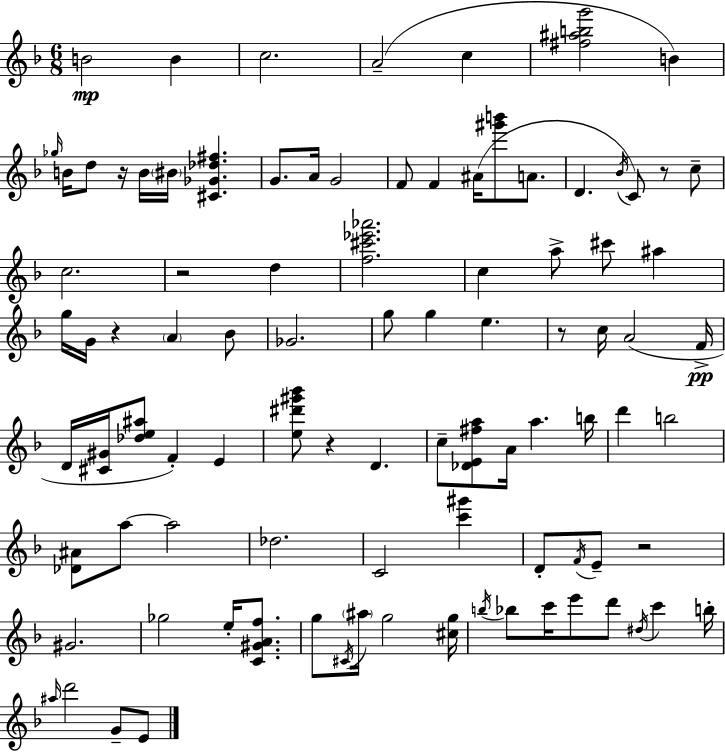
X:1
T:
M:6/8
L:1/8
K:Dm
!mp!=B4 =B2 | c6 | (!tenuto!A4 c2 | [^f^a=bg']4 =B2) |
{_g/2} =B/2 d z/2 =B/2 ^B/2 [^C_G_d^f]3 | G3/2 A/2 G4 | F F2 (^A/2 [^g'=b'] =A3/2 | D3 {/B/2} C) z !tenuto!c |
c6 | z4 d2 | [f^c'_e'_a']6 | c2 !accent!a ^c' ^a2 |
g/2 G/2 z2 A2 B | _G6 | g g2 e3 | z c/2 (A4 !pp!!accent!F/2 |
D/2 [^C^G]/2 [_de^a] .F2) E2 | [e^d'^g'b'] z2 =D3 | !tenuto!c [_DE^fa] A/2 a3 =b/2 | d'2 =b4 |
[_D^A] =a- =a4 | _d6 | C4 [c'^g']2 | .D {/F/2} !tenuto!E z4 |
^G6 | _g4 .e/2 [C^GAf]3/2 | g {/^C/2} ^a/2 g4 [^cg]/2 | {/=b/2} _b c'/2 e' d' {/^d/2} c'2 .=b/2 |
{^a/2} d'4 !tenuto!G E |]